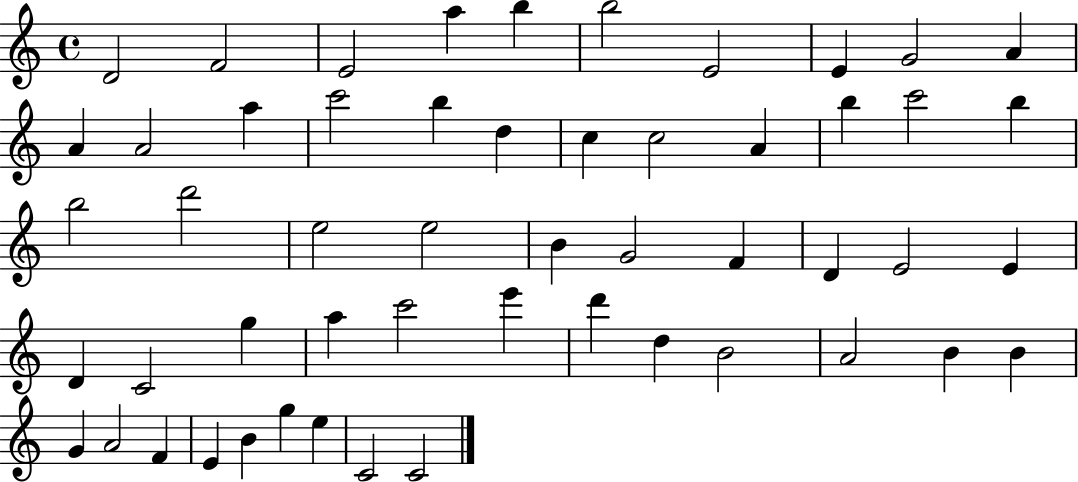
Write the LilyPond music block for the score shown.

{
  \clef treble
  \time 4/4
  \defaultTimeSignature
  \key c \major
  d'2 f'2 | e'2 a''4 b''4 | b''2 e'2 | e'4 g'2 a'4 | \break a'4 a'2 a''4 | c'''2 b''4 d''4 | c''4 c''2 a'4 | b''4 c'''2 b''4 | \break b''2 d'''2 | e''2 e''2 | b'4 g'2 f'4 | d'4 e'2 e'4 | \break d'4 c'2 g''4 | a''4 c'''2 e'''4 | d'''4 d''4 b'2 | a'2 b'4 b'4 | \break g'4 a'2 f'4 | e'4 b'4 g''4 e''4 | c'2 c'2 | \bar "|."
}